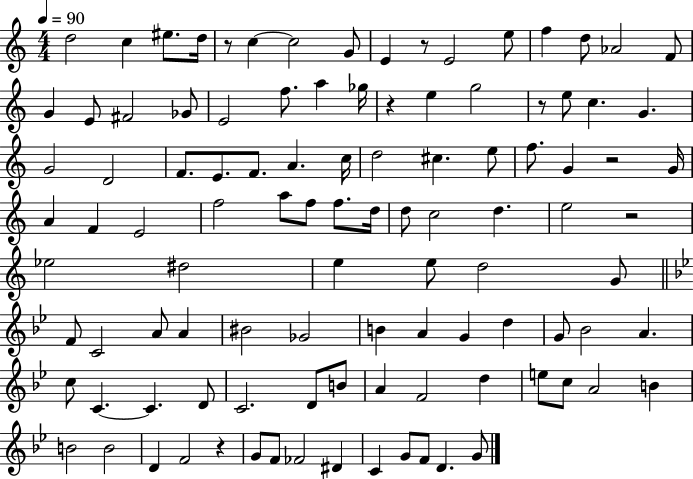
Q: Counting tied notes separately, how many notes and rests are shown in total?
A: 105